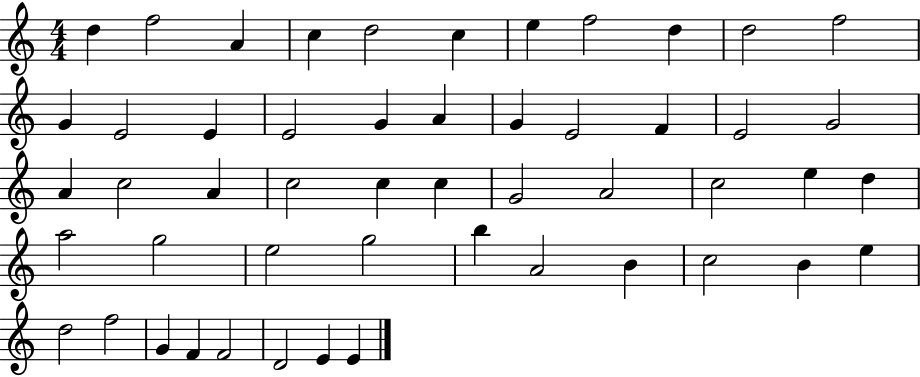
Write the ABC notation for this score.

X:1
T:
M:4/4
L:1/8
K:C
d2 f4 A2 | c2 d4 c2 | e2 f4 d2 | d4 f4 |
G2 E4 E2 | E4 G2 A2 | G2 E4 F2 | E4 G4 |
A2 c4 A2 | c4 c2 c2 | G4 A4 | c4 e2 d2 |
a4 g4 | e4 g4 | b2 A4 B2 | c4 B2 e2 |
d4 f4 | G2 F2 F4 | D4 E2 E2 |]